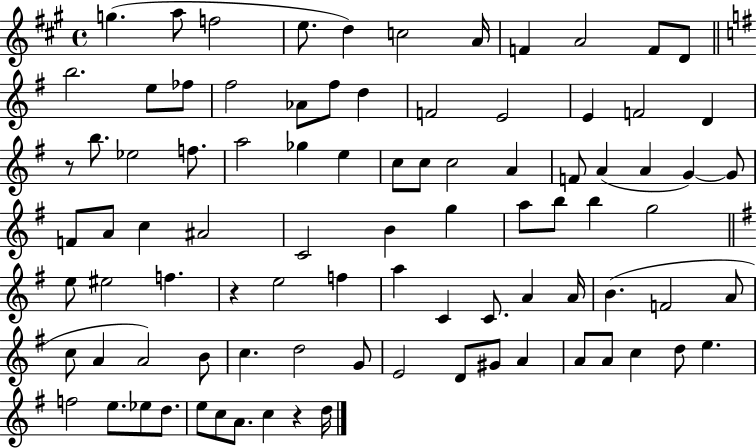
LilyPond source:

{
  \clef treble
  \time 4/4
  \defaultTimeSignature
  \key a \major
  g''4.( a''8 f''2 | e''8. d''4) c''2 a'16 | f'4 a'2 f'8 d'8 | \bar "||" \break \key g \major b''2. e''8 fes''8 | fis''2 aes'8 fis''8 d''4 | f'2 e'2 | e'4 f'2 d'4 | \break r8 b''8. ees''2 f''8. | a''2 ges''4 e''4 | c''8 c''8 c''2 a'4 | f'8 a'4( a'4 g'4~) g'8 | \break f'8 a'8 c''4 ais'2 | c'2 b'4 g''4 | a''8 b''8 b''4 g''2 | \bar "||" \break \key g \major e''8 eis''2 f''4. | r4 e''2 f''4 | a''4 c'4 c'8. a'4 a'16 | b'4.( f'2 a'8 | \break c''8 a'4 a'2) b'8 | c''4. d''2 g'8 | e'2 d'8 gis'8 a'4 | a'8 a'8 c''4 d''8 e''4. | \break f''2 e''8. ees''8 d''8. | e''8 c''8 a'8. c''4 r4 d''16 | \bar "|."
}